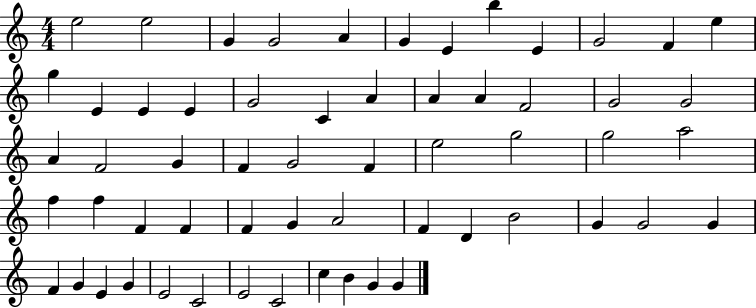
E5/h E5/h G4/q G4/h A4/q G4/q E4/q B5/q E4/q G4/h F4/q E5/q G5/q E4/q E4/q E4/q G4/h C4/q A4/q A4/q A4/q F4/h G4/h G4/h A4/q F4/h G4/q F4/q G4/h F4/q E5/h G5/h G5/h A5/h F5/q F5/q F4/q F4/q F4/q G4/q A4/h F4/q D4/q B4/h G4/q G4/h G4/q F4/q G4/q E4/q G4/q E4/h C4/h E4/h C4/h C5/q B4/q G4/q G4/q